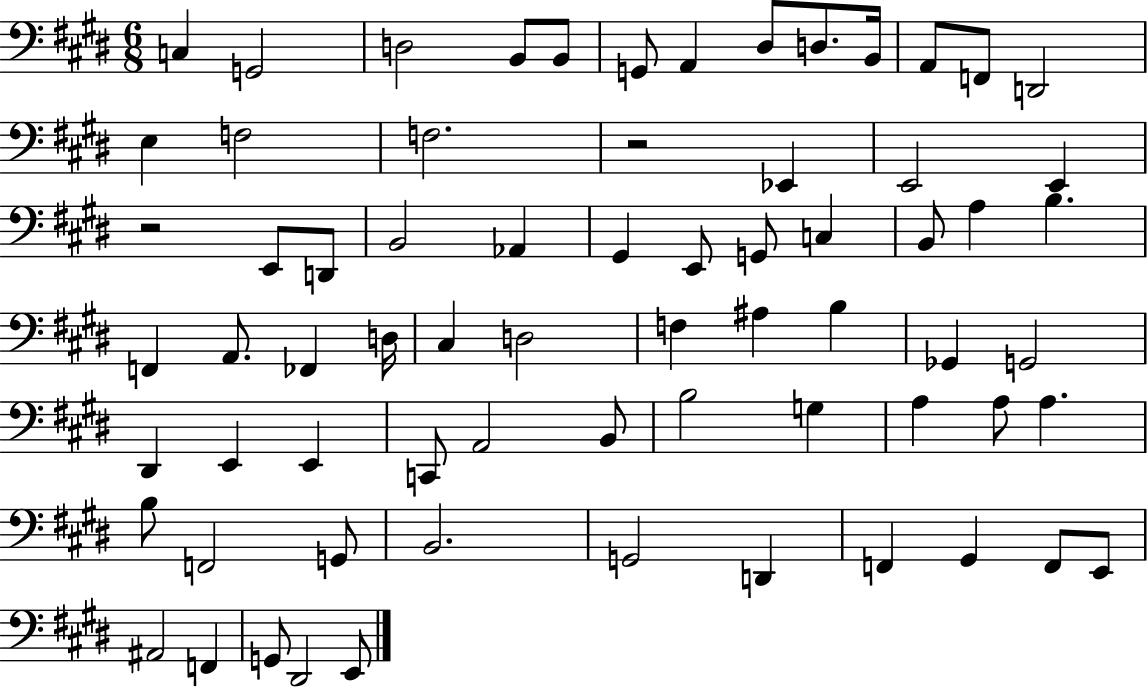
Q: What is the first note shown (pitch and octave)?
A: C3